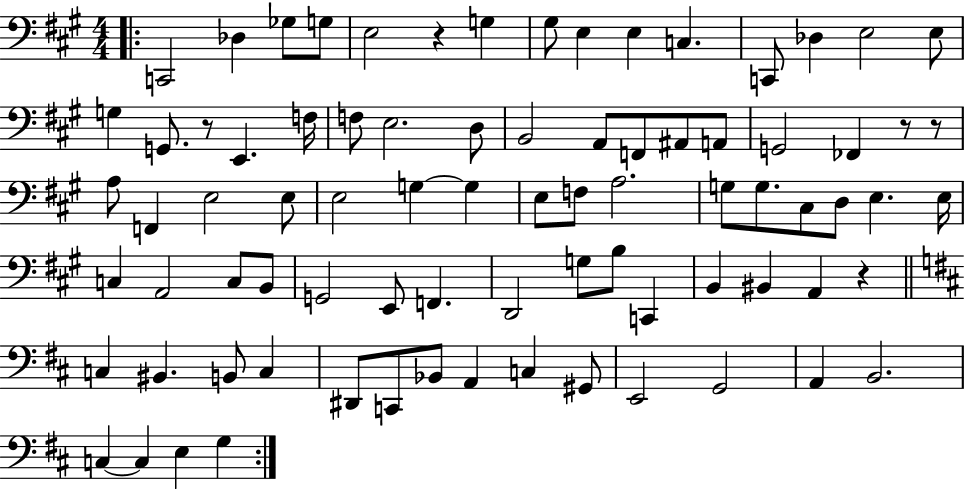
X:1
T:
M:4/4
L:1/8
K:A clef=bass
|: =C,,4 _D,2 _G, =G, | E,4 z2 =G,2 | G, E,2 E,2 =C,3 | =C,, _D,2 E,4 E, |
=G,2 =G,,3/2 z E,,3 =F,/2 | =F, E,6 D, | B,,4 A,, =F,, ^A,, =A,, | =G,,4 _F,,2 z z |
A, =F,,2 E,4 E, | E,4 =G,2- =G,2 | E, =F, A,6 | =G, =G,3/2 C, D, E,3 E,/2 |
=C,2 A,,4 =C, B,, | =G,,4 E,, =F,,3 | D,,4 =G, B, =C,,2 | B,,2 ^B,,2 A,,2 z2 ||
K:D clef=bass
=C,2 ^B,,3 =B,, =C,2 | ^D,, =C,, _B,, A,,2 =C,2 ^G,, | E,,4 G,,4 | A,,2 B,,6 |
=C,2- =C,2 E,2 G,2 :|